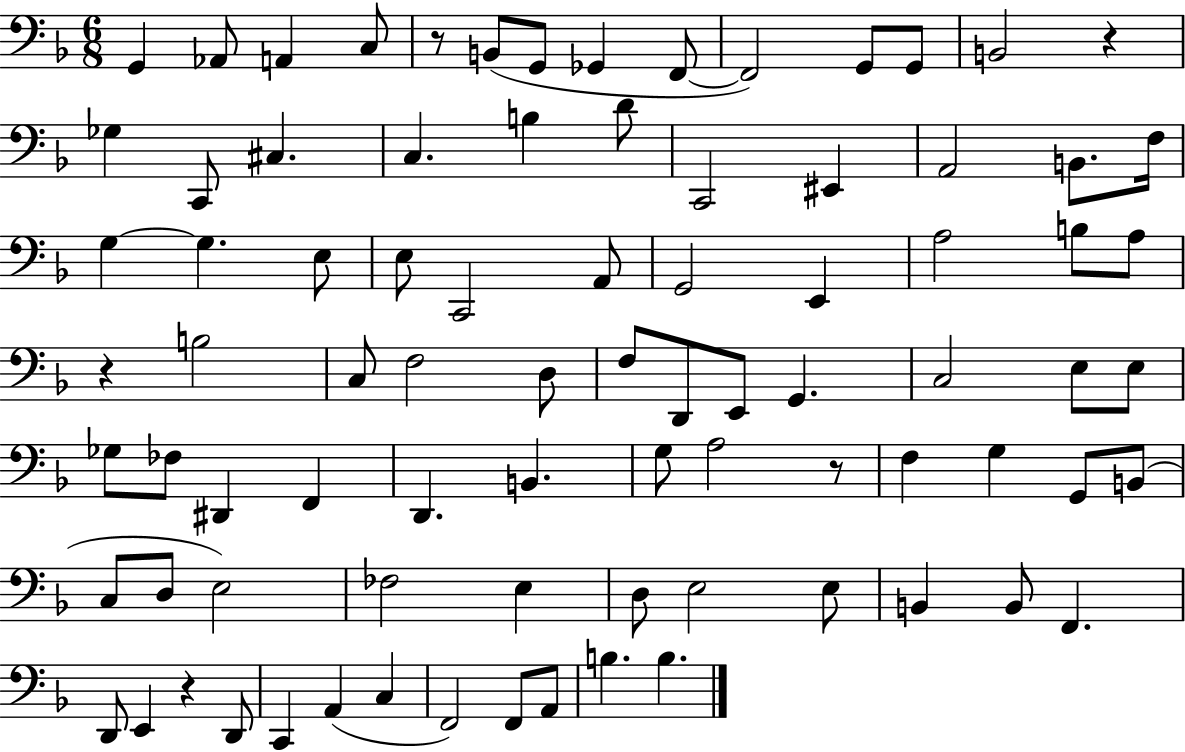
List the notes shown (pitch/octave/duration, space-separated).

G2/q Ab2/e A2/q C3/e R/e B2/e G2/e Gb2/q F2/e F2/h G2/e G2/e B2/h R/q Gb3/q C2/e C#3/q. C3/q. B3/q D4/e C2/h E#2/q A2/h B2/e. F3/s G3/q G3/q. E3/e E3/e C2/h A2/e G2/h E2/q A3/h B3/e A3/e R/q B3/h C3/e F3/h D3/e F3/e D2/e E2/e G2/q. C3/h E3/e E3/e Gb3/e Fb3/e D#2/q F2/q D2/q. B2/q. G3/e A3/h R/e F3/q G3/q G2/e B2/e C3/e D3/e E3/h Fb3/h E3/q D3/e E3/h E3/e B2/q B2/e F2/q. D2/e E2/q R/q D2/e C2/q A2/q C3/q F2/h F2/e A2/e B3/q. B3/q.